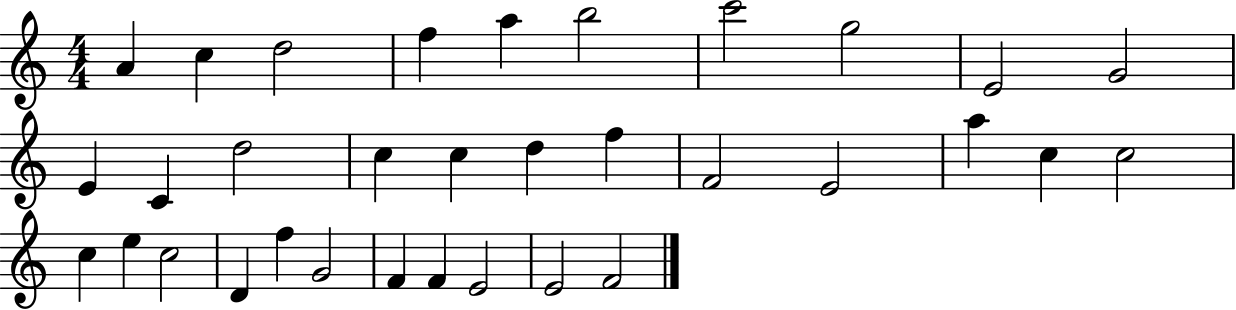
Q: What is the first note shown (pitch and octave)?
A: A4